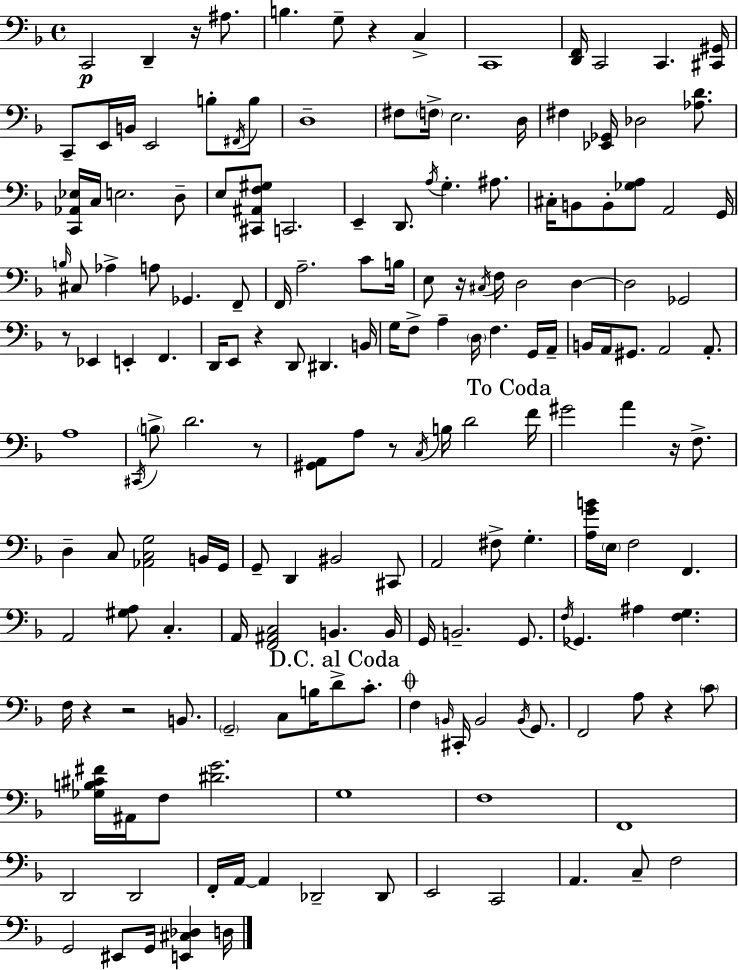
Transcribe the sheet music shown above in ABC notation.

X:1
T:
M:C
L:1/8
K:F clef=bass
!p!C,,4 !tenuto!D,,2 z/2 ^A,3/2 | =B,3 !tenuto!G, z2 !accent!C,2 | C,,8 | [D,,F,,]/2 C,,4 C,,3 [^C,,^G,,]/2 |
!tenuto!C,, E,,/2 =B,,/2 E,,4 .=B, {/^F,,/2} =B, | !tenuto!D,8 | ^F, !accent!=F,/2 E,6 D,/2 | ^F,2 [_E,,_G,,]/2 _D,4 [_A,=D]3/2 |
[C,,_A,,_E,]/2 C,/2 =E,6 !tenuto!D, | E, [^C,,^A,,F,^G,] =C,,6 | !tenuto!E,,2 D,,3/2 {/A,/2} .G,3 ^A,3/2 | .^C,/2 =B,, .=B,, [_G,A,] A,,4 =G,,/2 |
{=B,/2} ^C, !accent!_A,2 =A, _G,,3 !tenuto!F,, | F,,/2 !tenuto!A,6 C =B,/2 | E, z/2 {/^C,/2} F,/2 D,4 D,2- | D,4 _G,,4 |
z _E,,2 .=E,,2 F,,3 | D,,/2 E,, z2 D,, ^D,,3 =B,,/2 | G,/2 !accent!F, !tenuto!A,2 D,/2 F,3 G,,/2 !tenuto!A,,/2 | =B,,/2 A,,/2 ^G,,3/2 A,,4 .A,,3/2 |
A,8 | {/^C,,/2} !accent!=B, D6 z | [^G,,A,,] A, z {/C,/2} =B,/2 D4 F/2 "^To Coda"| ^G4 A2 z/2 !accent!F,3/2 |
!tenuto!D,2 C, [_A,,C,G,]4 =B,,/2 G,,/2 | !tenuto!G,, D,,2 ^B,,4 ^C,, | A,,4 !accent!^F, .G,3 | [A,G=B]/2 E,/2 F,4 F,,3 |
A,,4 [^G,A,] .C,3 | A,,/2 [F,,^A,,C,]4 =B,,3 =B,,/2 | G,,/2 !tenuto!=B,,6 G,,3/2 | {/F,/2} _G,,3 ^A,2 [F,=G,]3 |
F,/2 z2 z4 =B,,3/2 | !tenuto!G,,4 C, =B,/2 !accent!D .C3/2 "^D.C. al Coda"| !coda!F,2 {=B,,/2} .^C,,/2 =B,,4 {/=B,,/2} G,,3/2 | F,,4 A, z2 C |
[_G,=B,^C^F]/2 ^A,,/2 =F, [^D=G]6 | G,8 | F,8 | F,,8 |
D,,4 D,,4 | .F,,/2 A,,/2- A,,2 !tenuto!_D,,4 _D,, | E,,4 C,,4 | A,,3 !tenuto!C, F,4 |
G,,4 ^E,, G,,/2 [=E,,^C,_D,]2 =D,/2 |]